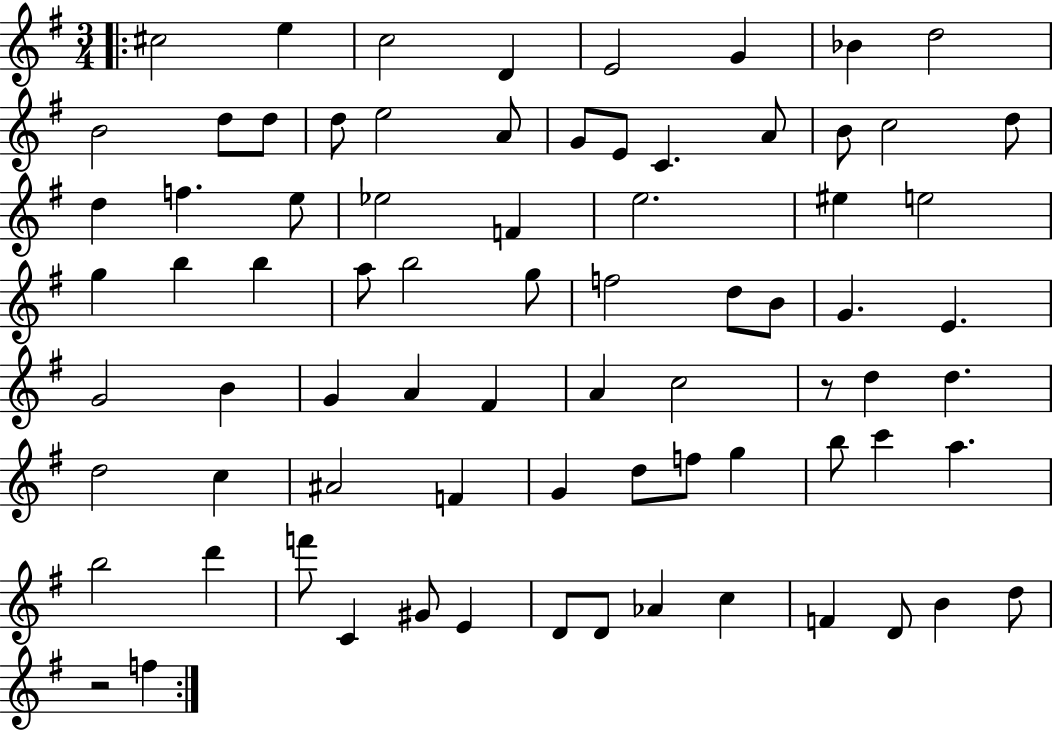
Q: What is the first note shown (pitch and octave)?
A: C#5